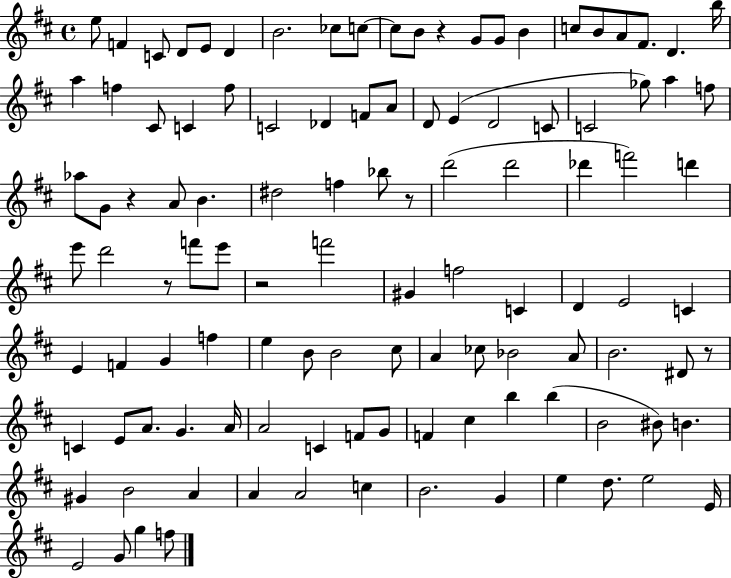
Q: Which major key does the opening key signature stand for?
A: D major